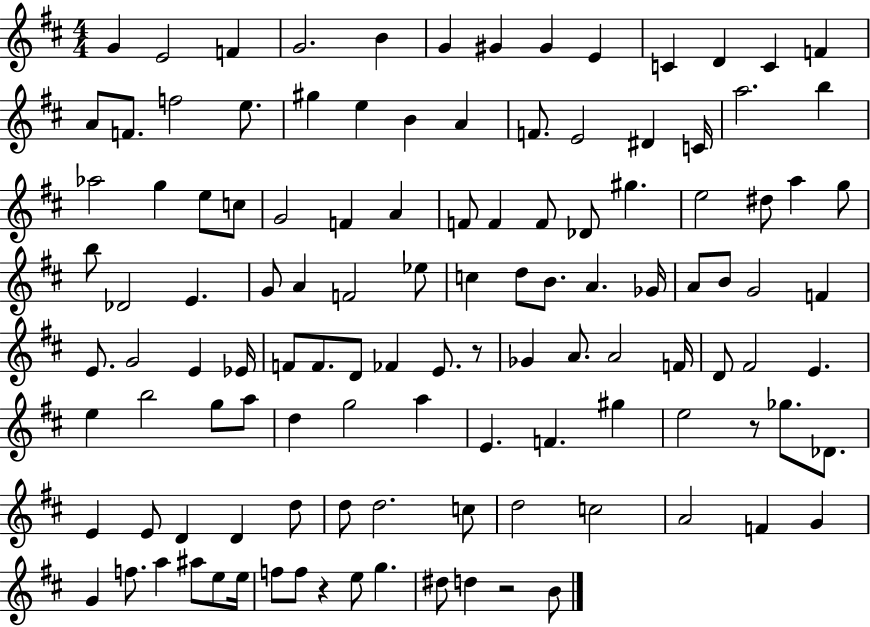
X:1
T:
M:4/4
L:1/8
K:D
G2 E4 =F2 | G6 B2 | G2 ^G2 ^G2 E2 | =C2 D2 =C2 =F2 |
A =F3/2 =f4 e3/2 | ^g2 e2 B2 A2 | =F3/2 E4 ^D2 =C/2 | a6 b2 |
_a4 g2 e =c | G4 =F2 A2 | =F =F2 =F _D ^g3 | e4 ^d a2 g |
b _D4 E3 | G A2 =F4 _e | =c2 d B3/2 A3 _G/2 | A B G4 =F2 |
E3/2 G4 E2 _E/2 | =F =F3/2 D _F2 E3/2 z | _G2 A3/2 A4 =F/2 | D F4 E3 |
e2 b4 g a | d2 g4 a2 | E3 =F3 ^g2 | e4 z _g3/2 _D3/2 |
E2 E D2 D2 d | d d6 =c | d4 =c4 | A4 =F2 G2 |
G2 =f3/2 a2 ^a e e/2 | =f =f z2 e g3 | ^d =d2 z4 B |]